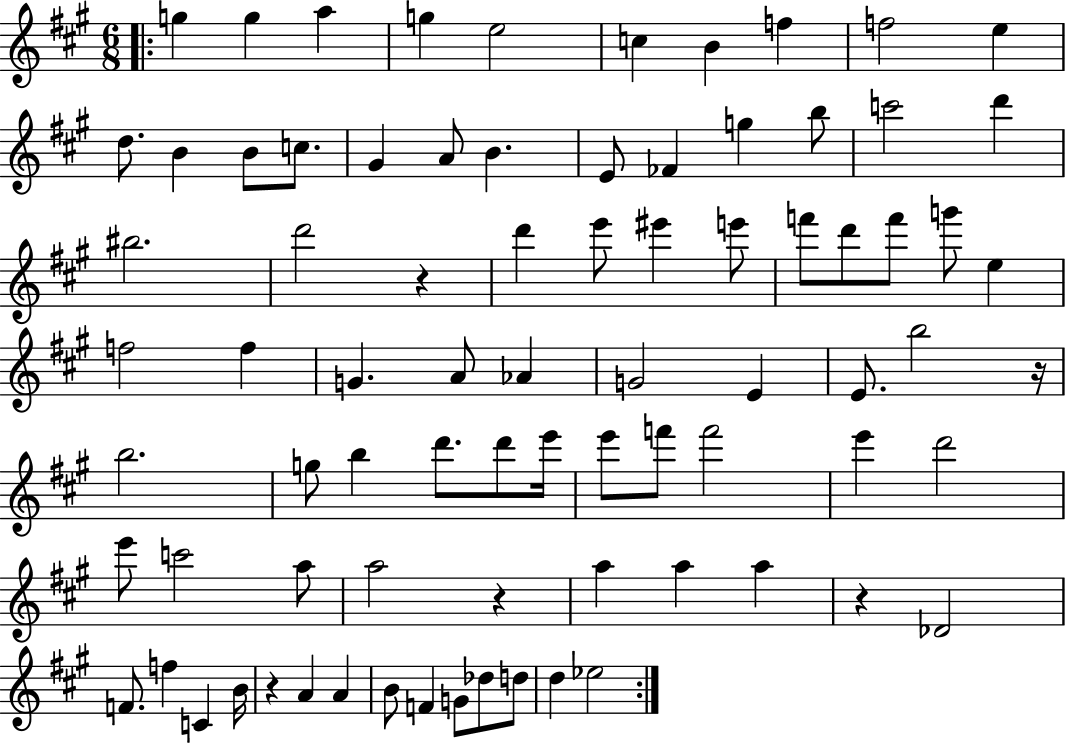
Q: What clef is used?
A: treble